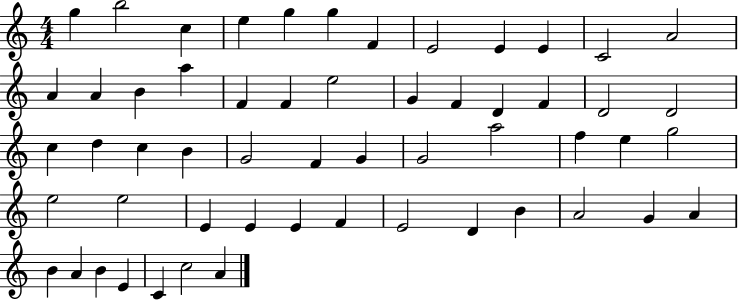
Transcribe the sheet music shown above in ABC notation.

X:1
T:
M:4/4
L:1/8
K:C
g2 b4 c2 | e2 g2 g2 F2 | E4 E2 E2 | C4 A4 |
A2 A2 B2 a2 | F2 F2 e4 | G2 F2 D2 F2 | D4 D4 |
c2 d2 c2 B2 | G4 F2 G2 | G4 a4 | f2 e2 g4 |
e4 e4 | E2 E2 E2 F2 | E4 D2 B2 | A4 G2 A2 |
B2 A2 B2 E2 | C2 c4 A2 |]